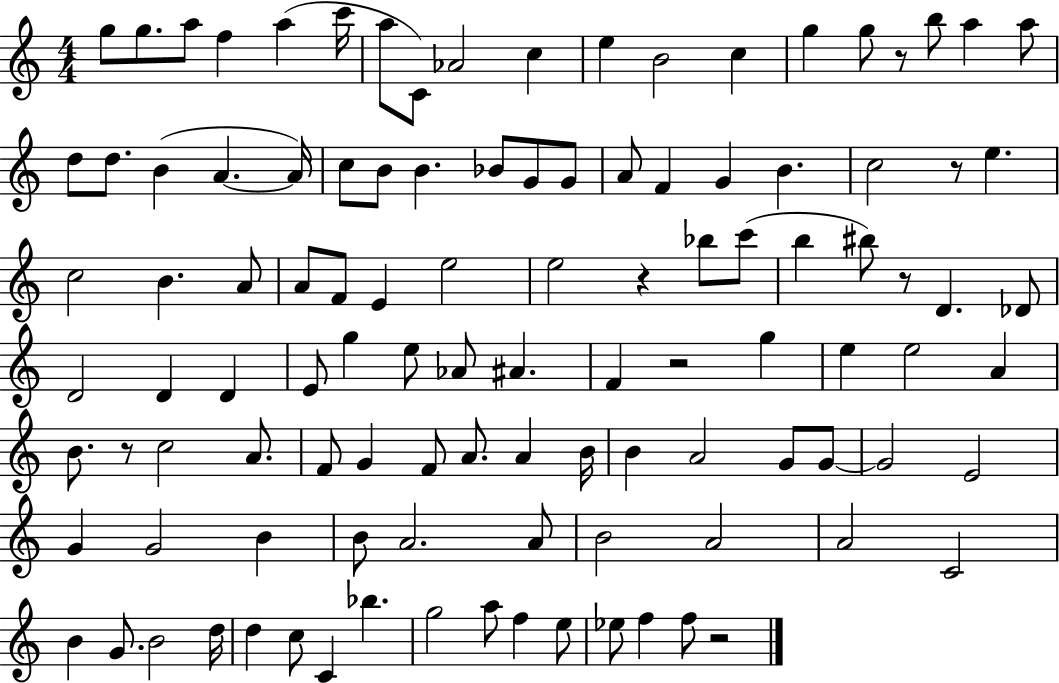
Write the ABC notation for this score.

X:1
T:
M:4/4
L:1/8
K:C
g g3/2 a f2 (a2 c'/2 | a C) _A4 c2 | e2 B4 c2 | g2 g z b a2 a |
d d3/2 (B2 A3- A/2) | c B B3 _B G G | A F2 G2 B3 | c4 z e3 |
c4 B3 A | A F E2 e4 | e4 z2 _b (c' | b2 ^b) z D3 _D |
D4 D2 D2 | E g2 e _A ^A3 | F2 z4 g2 | e2 e4 A2 |
B3/2 z c4 A3/2 | F G2 F A3/2 A2 B/2 | B2 A4 G G- | G4 E4 |
G2 G4 B2 | B A6 A | B4 A4 | A4 C4 |
B2 G3/2 B4 d/2 | d2 c C2 _b3 | g4 a f2 e | _e f2 f z4 |]